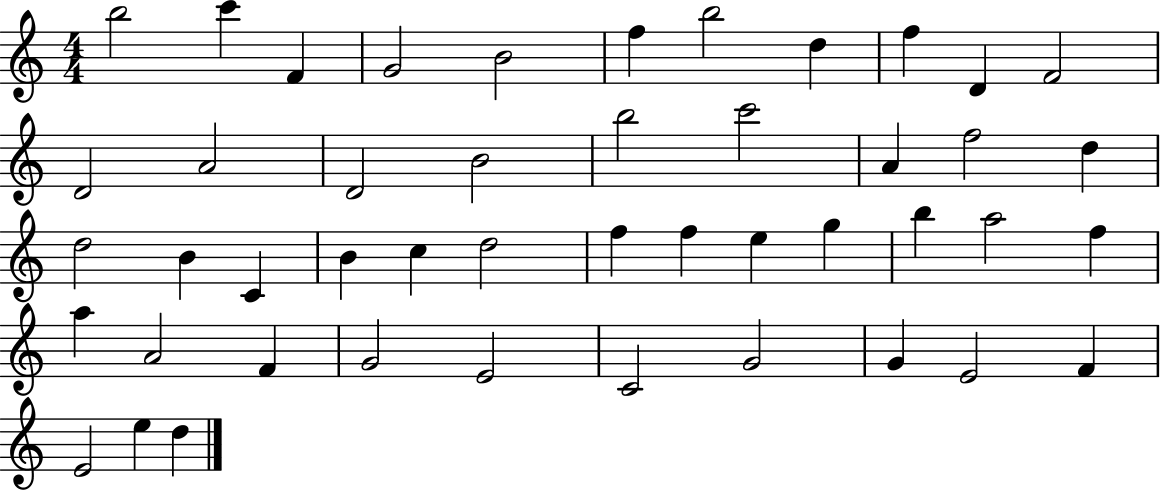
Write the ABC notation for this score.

X:1
T:
M:4/4
L:1/8
K:C
b4 c'2 F2 | G4 B4 | f2 b4 d2 | f2 D2 F4 |
D4 A4 | D4 B4 | b4 c'4 | A2 f4 d2 |
d4 B2 C2 | B2 c2 d4 | f2 f2 e2 g2 | b2 a4 f2 |
a2 A4 F2 | G4 E4 | C4 G4 | G2 E4 F2 |
E4 e2 d2 |]